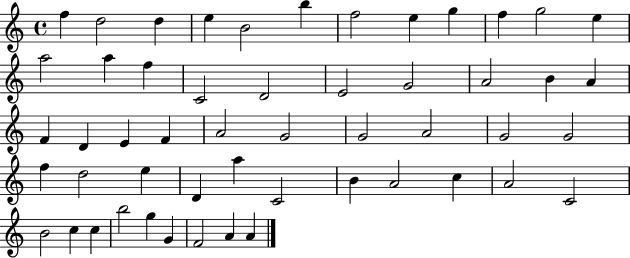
{
  \clef treble
  \time 4/4
  \defaultTimeSignature
  \key c \major
  f''4 d''2 d''4 | e''4 b'2 b''4 | f''2 e''4 g''4 | f''4 g''2 e''4 | \break a''2 a''4 f''4 | c'2 d'2 | e'2 g'2 | a'2 b'4 a'4 | \break f'4 d'4 e'4 f'4 | a'2 g'2 | g'2 a'2 | g'2 g'2 | \break f''4 d''2 e''4 | d'4 a''4 c'2 | b'4 a'2 c''4 | a'2 c'2 | \break b'2 c''4 c''4 | b''2 g''4 g'4 | f'2 a'4 a'4 | \bar "|."
}